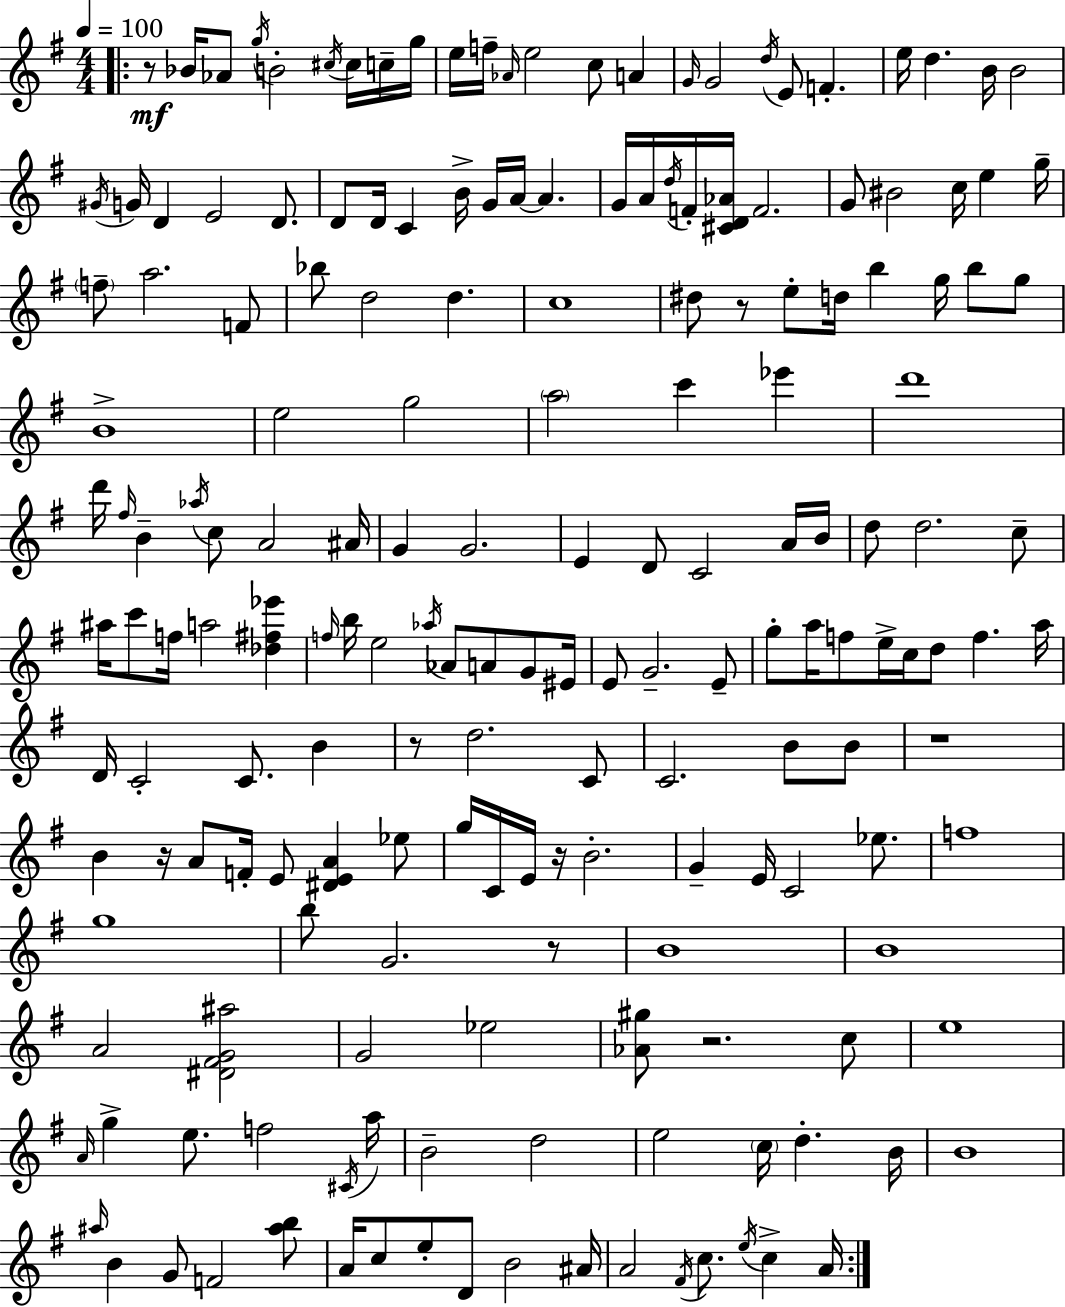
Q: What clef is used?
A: treble